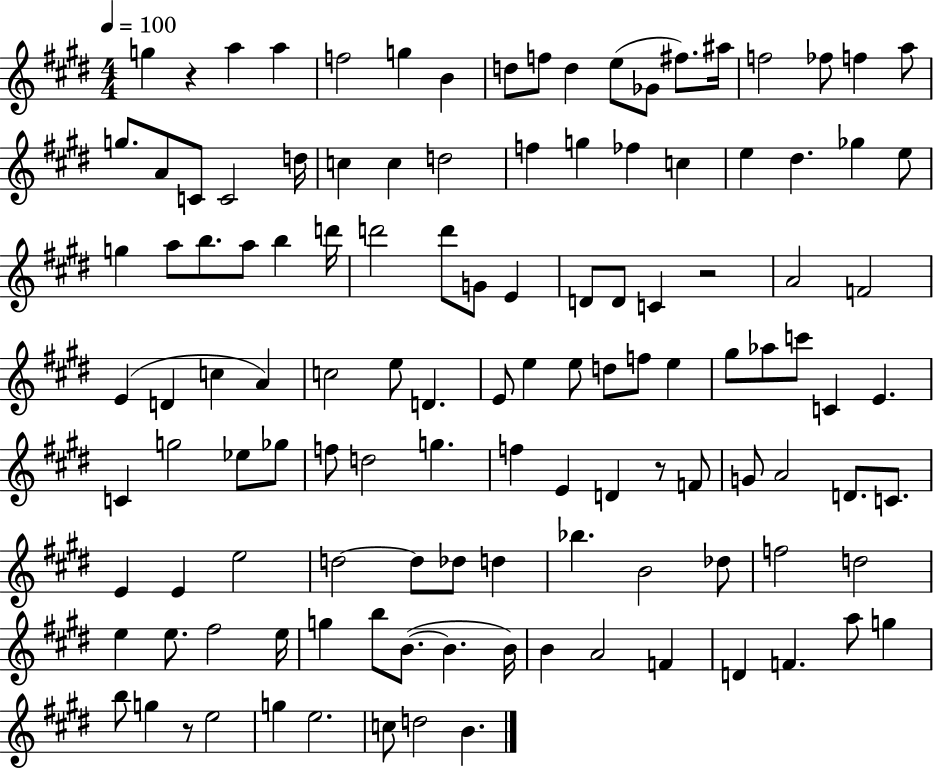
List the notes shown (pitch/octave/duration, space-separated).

G5/q R/q A5/q A5/q F5/h G5/q B4/q D5/e F5/e D5/q E5/e Gb4/e F#5/e. A#5/s F5/h Fb5/e F5/q A5/e G5/e. A4/e C4/e C4/h D5/s C5/q C5/q D5/h F5/q G5/q Fb5/q C5/q E5/q D#5/q. Gb5/q E5/e G5/q A5/e B5/e. A5/e B5/q D6/s D6/h D6/e G4/e E4/q D4/e D4/e C4/q R/h A4/h F4/h E4/q D4/q C5/q A4/q C5/h E5/e D4/q. E4/e E5/q E5/e D5/e F5/e E5/q G#5/e Ab5/e C6/e C4/q E4/q. C4/q G5/h Eb5/e Gb5/e F5/e D5/h G5/q. F5/q E4/q D4/q R/e F4/e G4/e A4/h D4/e. C4/e. E4/q E4/q E5/h D5/h D5/e Db5/e D5/q Bb5/q. B4/h Db5/e F5/h D5/h E5/q E5/e. F#5/h E5/s G5/q B5/e B4/e. B4/q. B4/s B4/q A4/h F4/q D4/q F4/q. A5/e G5/q B5/e G5/q R/e E5/h G5/q E5/h. C5/e D5/h B4/q.